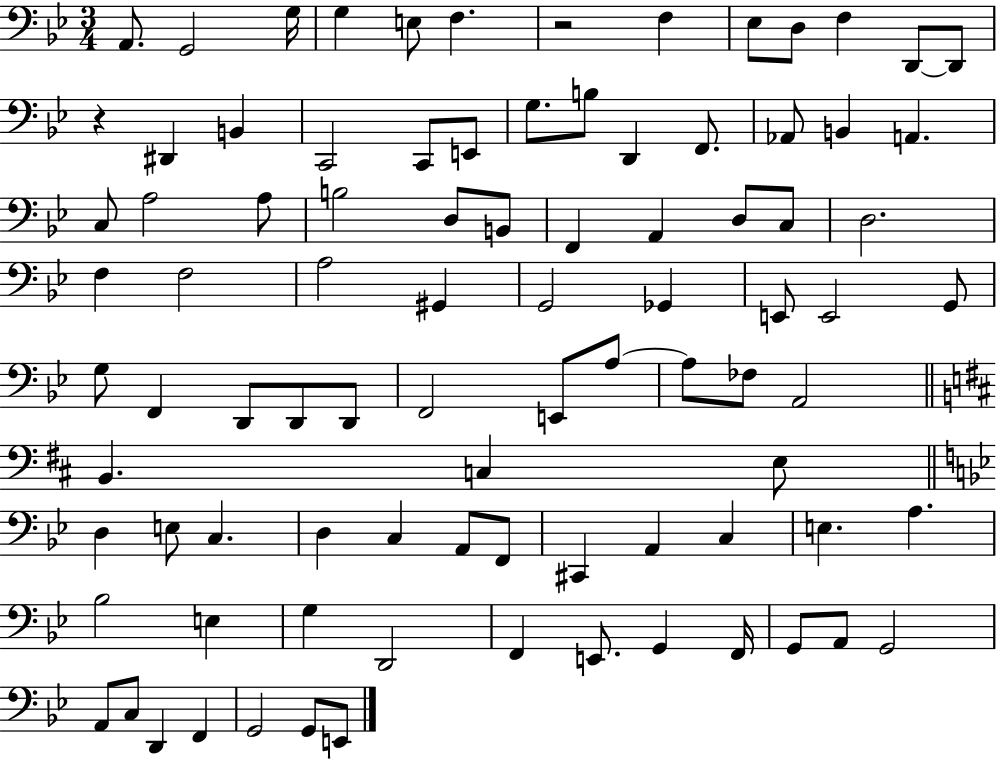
{
  \clef bass
  \numericTimeSignature
  \time 3/4
  \key bes \major
  a,8. g,2 g16 | g4 e8 f4. | r2 f4 | ees8 d8 f4 d,8~ d,8 | \break r4 dis,4 b,4 | c,2 c,8 e,8 | g8. b8 d,4 f,8. | aes,8 b,4 a,4. | \break c8 a2 a8 | b2 d8 b,8 | f,4 a,4 d8 c8 | d2. | \break f4 f2 | a2 gis,4 | g,2 ges,4 | e,8 e,2 g,8 | \break g8 f,4 d,8 d,8 d,8 | f,2 e,8 a8~ | a8 fes8 a,2 | \bar "||" \break \key d \major b,4. c4 e8 | \bar "||" \break \key g \minor d4 e8 c4. | d4 c4 a,8 f,8 | cis,4 a,4 c4 | e4. a4. | \break bes2 e4 | g4 d,2 | f,4 e,8. g,4 f,16 | g,8 a,8 g,2 | \break a,8 c8 d,4 f,4 | g,2 g,8 e,8 | \bar "|."
}